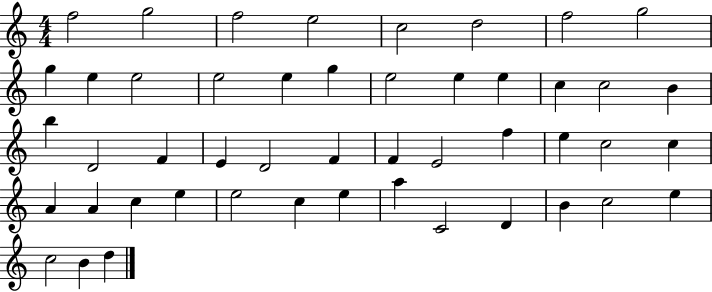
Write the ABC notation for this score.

X:1
T:
M:4/4
L:1/8
K:C
f4 g4 | f4 e4 | c4 d4 | f4 g4 |
g2 e2 e4 | e4 e2 g2 | e4 e2 e2 | c2 c4 B2 |
b2 D4 F2 | E2 D4 F2 | F2 E4 f2 | e2 c4 c2 |
A2 A2 c2 e2 | e4 c2 e2 | a2 C4 D2 | B2 c4 e2 |
c4 B2 d2 |]